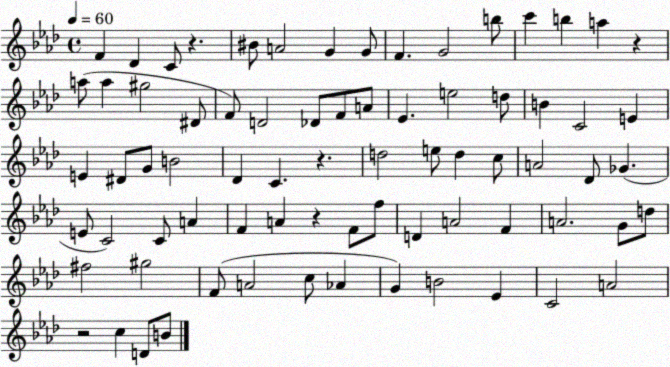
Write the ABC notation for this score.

X:1
T:
M:C
L:1/8
Q:1/4=60
K:Ab
F2 D2 C z3 | ^B =A4 G2 G | F3 G4 =b | c'2 =b2 =a2 z2 |
(=a =a2 ^g4 ^D | F) =D4 _D F =A | E3 =e4 =d | =B2 C4 =E2 |
=E2 ^D G =B4 | D2 C3 z3 | =d4 =e =d2 c | =A4 D (_G3 |
=E C4) C =A2 | F2 =A2 z2 F f | =D2 =A4 F2 | =A6 G =d |
^f4 ^g4 | (F =A4 c _A2 | G2) =B4 E2 | C4 =A4 |
z4 c2 =D =B |]